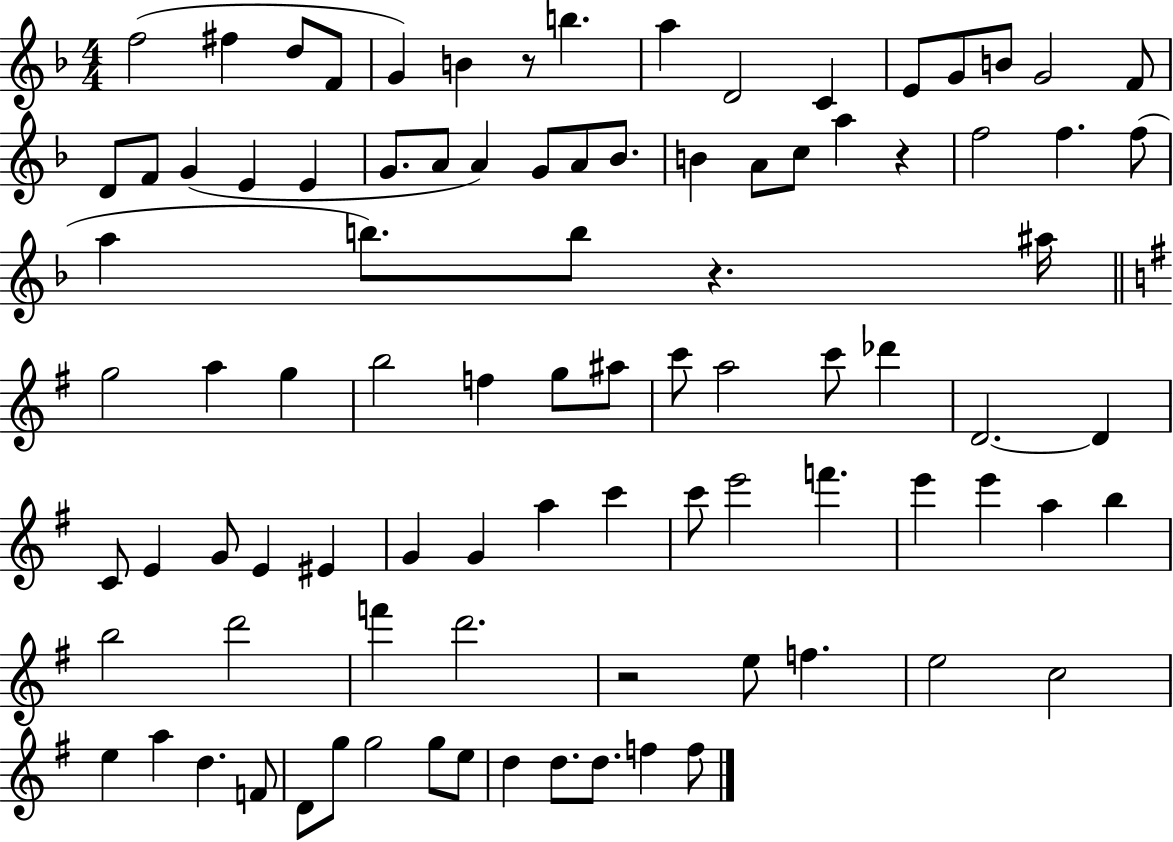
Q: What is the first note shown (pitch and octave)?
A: F5